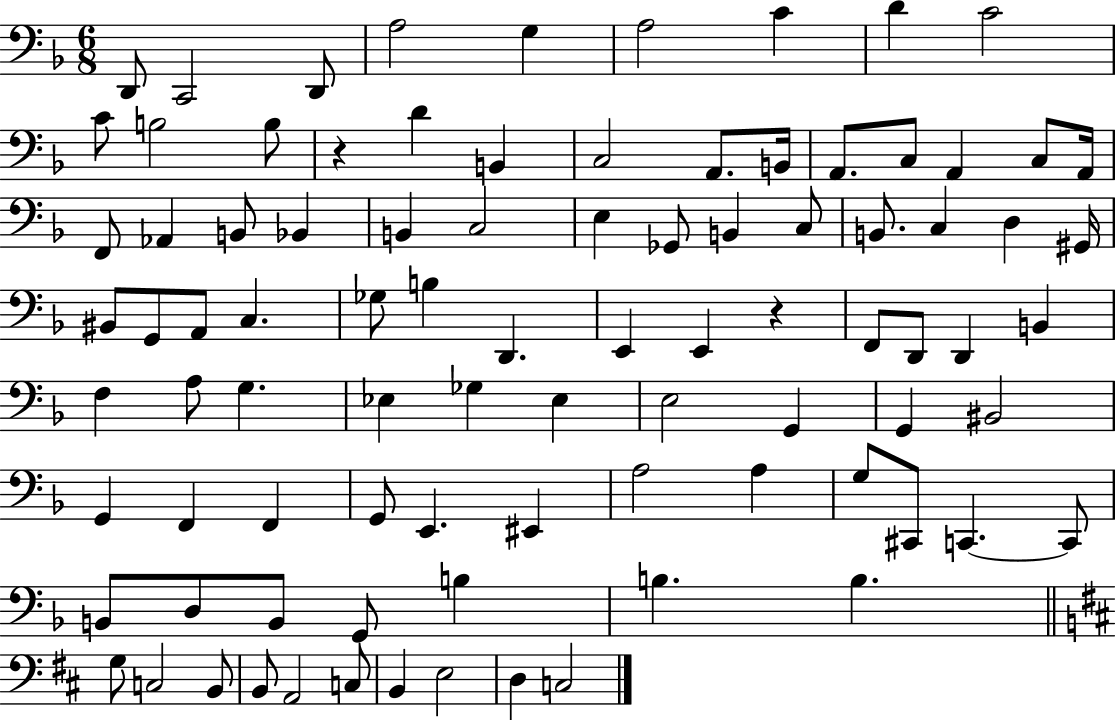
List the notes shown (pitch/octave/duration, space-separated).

D2/e C2/h D2/e A3/h G3/q A3/h C4/q D4/q C4/h C4/e B3/h B3/e R/q D4/q B2/q C3/h A2/e. B2/s A2/e. C3/e A2/q C3/e A2/s F2/e Ab2/q B2/e Bb2/q B2/q C3/h E3/q Gb2/e B2/q C3/e B2/e. C3/q D3/q G#2/s B#2/e G2/e A2/e C3/q. Gb3/e B3/q D2/q. E2/q E2/q R/q F2/e D2/e D2/q B2/q F3/q A3/e G3/q. Eb3/q Gb3/q Eb3/q E3/h G2/q G2/q B#2/h G2/q F2/q F2/q G2/e E2/q. E#2/q A3/h A3/q G3/e C#2/e C2/q. C2/e B2/e D3/e B2/e G2/e B3/q B3/q. B3/q. G3/e C3/h B2/e B2/e A2/h C3/e B2/q E3/h D3/q C3/h